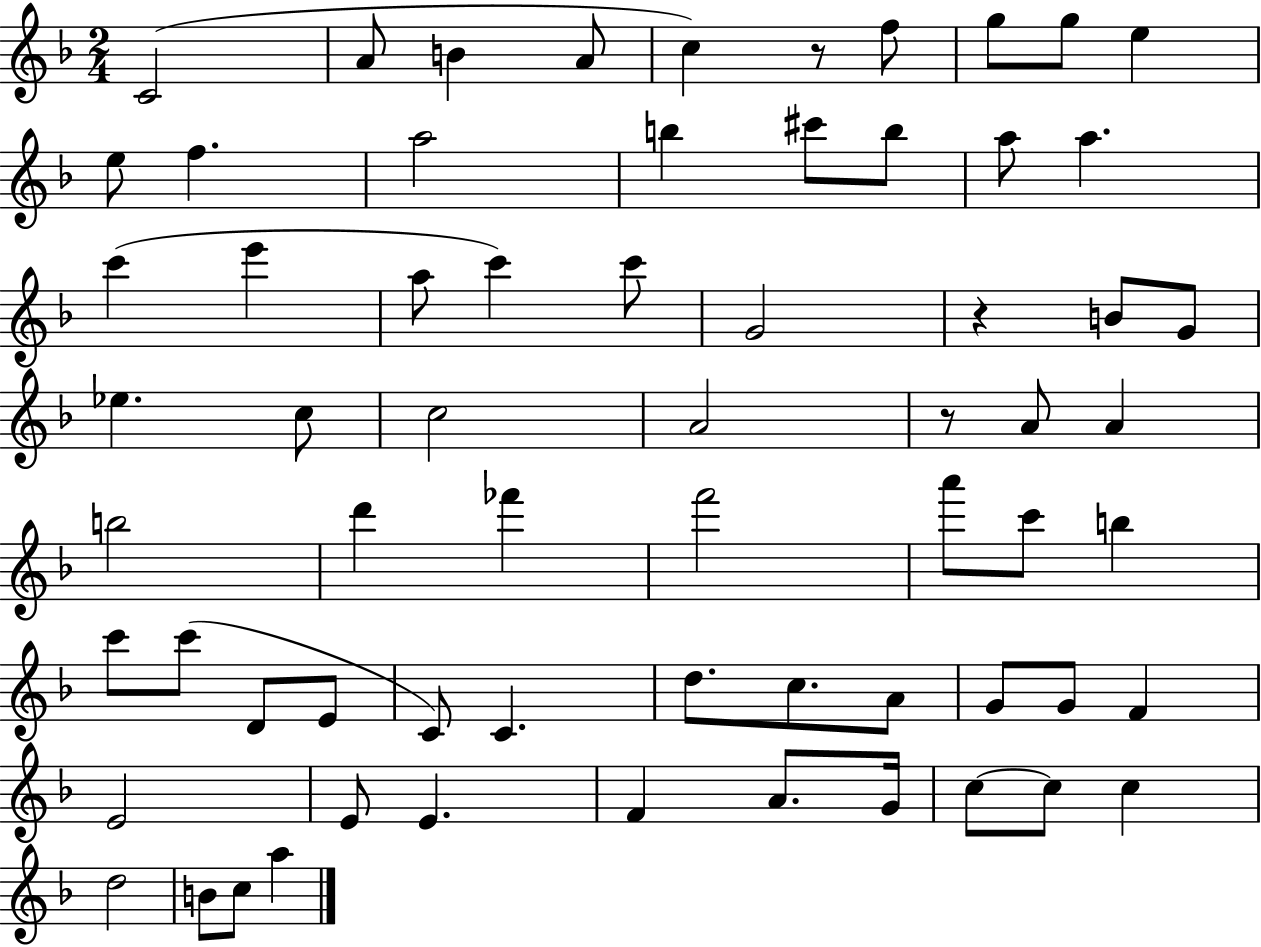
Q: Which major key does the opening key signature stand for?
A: F major